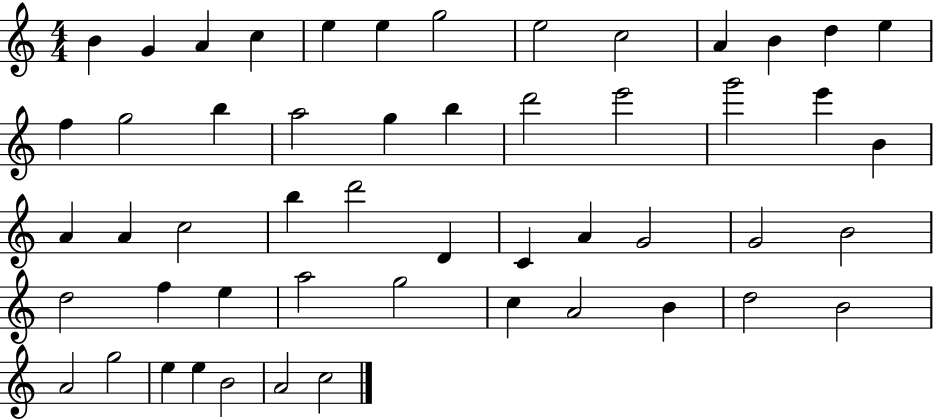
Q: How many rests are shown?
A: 0